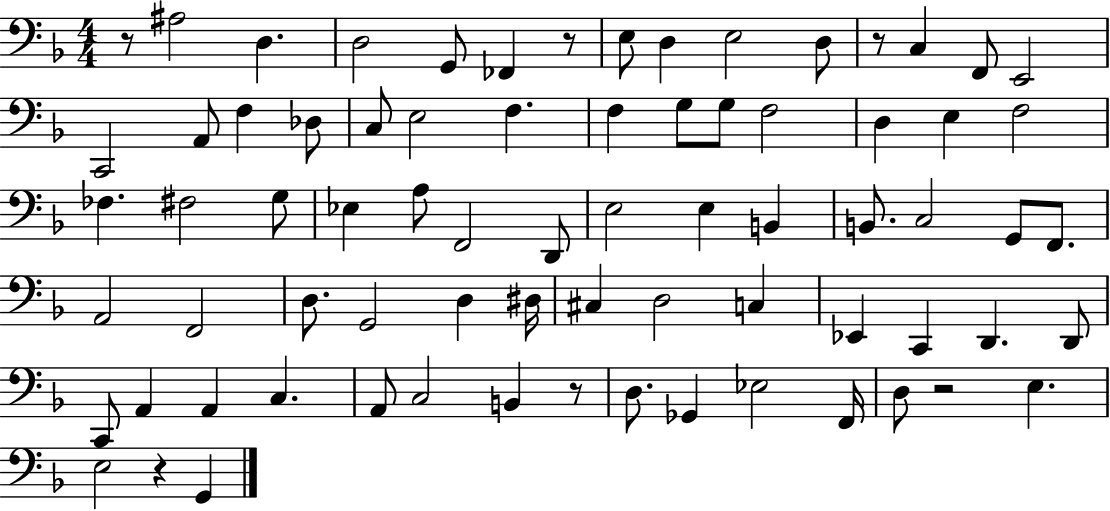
X:1
T:
M:4/4
L:1/8
K:F clef=bass
z ^A,4 D,3 | D,4 G,, _F,,2 z | E, D,2 E,4 D, | z C,2 F,, E,,4 |
C,,4 A,, F,2 _D, | C, E,4 F,3 | F,2 G, G, F,4 | D,2 E,2 F,4 |
_F,3 ^F,4 G, | _E,2 A, F,,4 D,, | E,4 E,2 =B,,2 | =B,,3/2 C,4 G,, F,,3/2 |
A,,4 F,,4 | D,3/2 G,,4 D,2 ^D,/2 | ^C,2 D,4 =C,2 | _E,,2 C,,2 D,,3 D,, |
C,, A,,2 A,,2 C,3 | A,, C,4 =B,,2 z | D,3/2 _G,,2 _E,4 F,,/2 | D, z4 E,3 |
E,4 z2 G,,2 |]